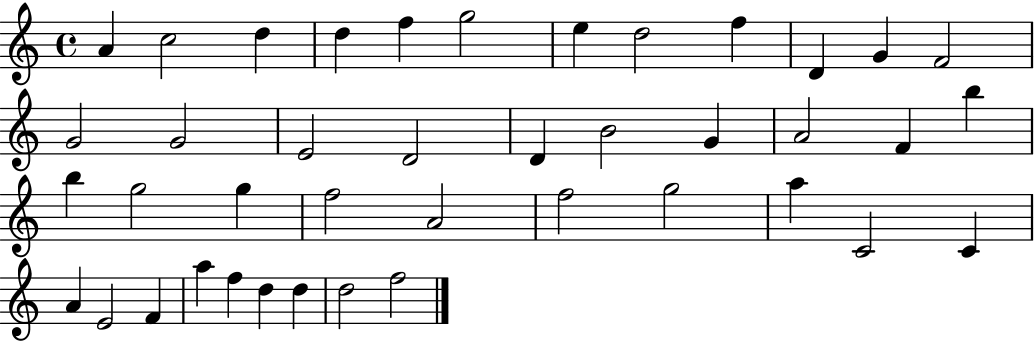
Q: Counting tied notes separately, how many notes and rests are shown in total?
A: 41